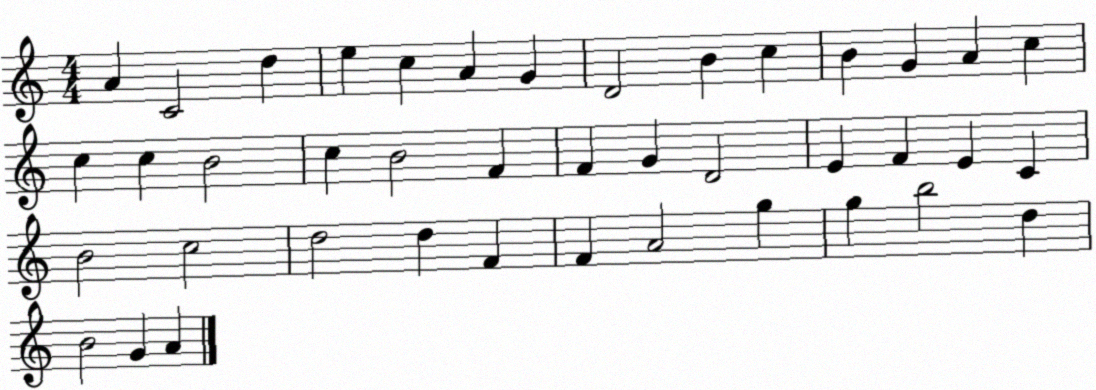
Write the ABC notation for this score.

X:1
T:
M:4/4
L:1/8
K:C
A2 C4 d2 | e2 c2 A2 G2 | D4 B2 c2 | B2 G2 A2 c2 |
c2 c2 B4 | c2 B4 F2 | F2 G2 D4 | E2 F2 E2 C2 |
B4 c4 | d4 d2 F2 | F2 A4 g2 | g2 b4 d2 |
B4 G2 A2 |]